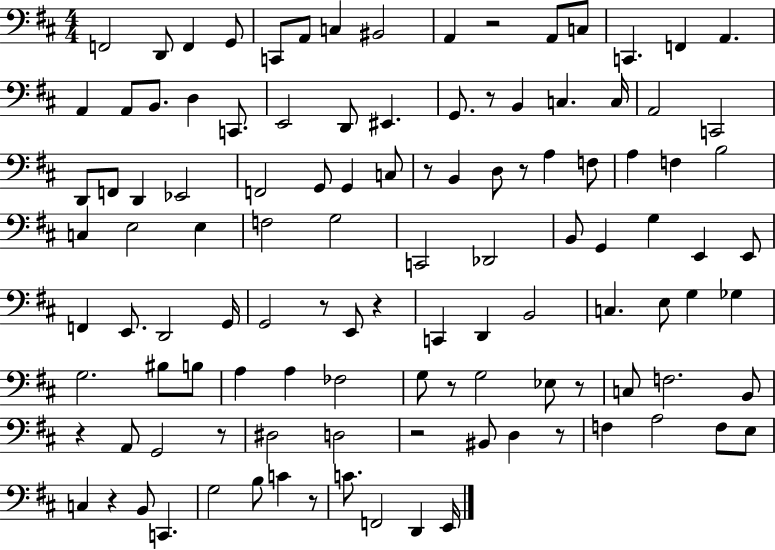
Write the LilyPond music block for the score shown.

{
  \clef bass
  \numericTimeSignature
  \time 4/4
  \key d \major
  f,2 d,8 f,4 g,8 | c,8 a,8 c4 bis,2 | a,4 r2 a,8 c8 | c,4. f,4 a,4. | \break a,4 a,8 b,8. d4 c,8. | e,2 d,8 eis,4. | g,8. r8 b,4 c4. c16 | a,2 c,2 | \break d,8 f,8 d,4 ees,2 | f,2 g,8 g,4 c8 | r8 b,4 d8 r8 a4 f8 | a4 f4 b2 | \break c4 e2 e4 | f2 g2 | c,2 des,2 | b,8 g,4 g4 e,4 e,8 | \break f,4 e,8. d,2 g,16 | g,2 r8 e,8 r4 | c,4 d,4 b,2 | c4. e8 g4 ges4 | \break g2. bis8 b8 | a4 a4 fes2 | g8 r8 g2 ees8 r8 | c8 f2. b,8 | \break r4 a,8 g,2 r8 | dis2 d2 | r2 bis,8 d4 r8 | f4 a2 f8 e8 | \break c4 r4 b,8 c,4. | g2 b8 c'4 r8 | c'8. f,2 d,4 e,16 | \bar "|."
}